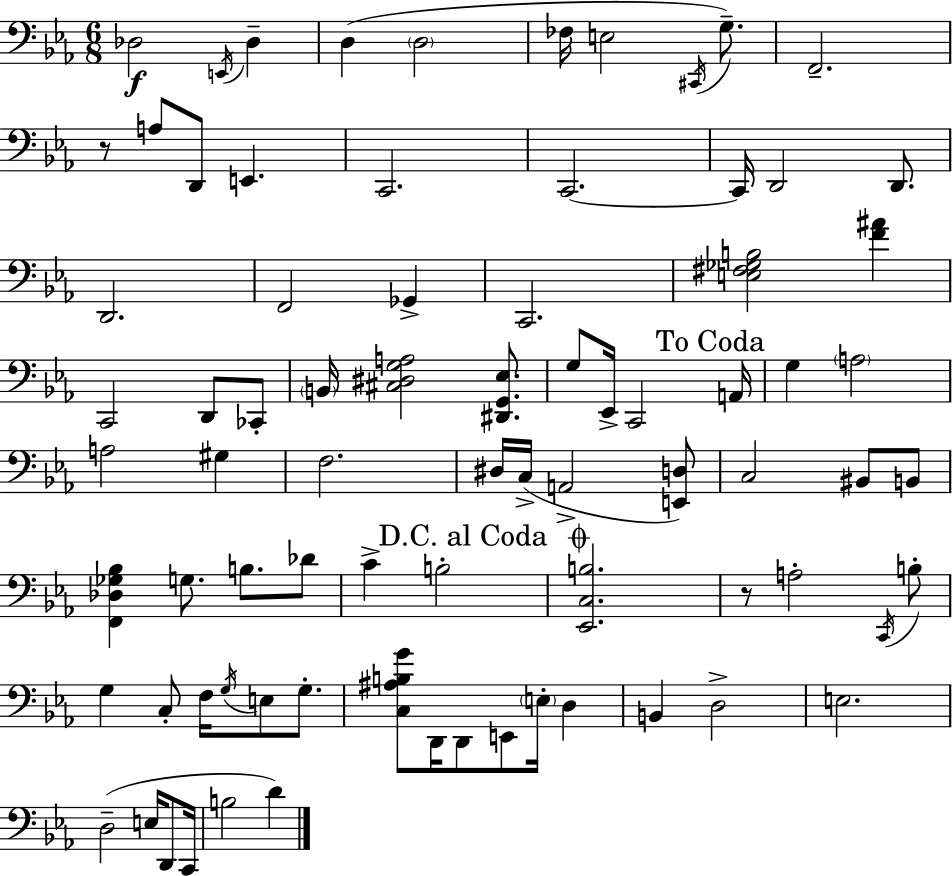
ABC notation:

X:1
T:
M:6/8
L:1/8
K:Cm clef=bass
!f!_D,4 {/=E,,/2} !tenuto!_D,2 | (D,2 D,4 | _F,/2 =E,4 {/^C,,/2} !tenuto!G,3/2) | !tenuto!F,,6 |
z =A, D,, =E,,3 | C,,6 | C,,6- | C,,/2 D,,4 D,,3/2 |
D,,6 | F,,4 !accent!_G,,2 | C,,6 | [=E,^F,_G,=B,]4 [=F^A]2 |
C,,4 D,, ._C,, | =B,,/2 [^C,^D,G,=A,]4 [^D,,G,,E,]3/2 | G, !accent!E,,/2 C,,4 =A,,/2 "^To Coda"| G,2 =A,4 |
=A,4 ^G,2 | F,6 | ^D,/2 (!accent!C,/2 !accent!=A,,4 [=E,,=D,]) | C,4 ^B,, =B,, |
[F,,_D,_G,B,]2 =G,3/2 =B,3/2 _D | !accent!C2 .=B,4 "^D.C. al Coda"| !coda![E,,C,=B,]6 | z .=A,4 {/C,,/2} .=B, |
G,2 .C, F,/2 {/G,/2} =E, .G,3/2 | [C,^A,=B,G] D,,/2 D,, =E,, .=E,/2 D,2 | =B,,2 !accent!D,4 | =E,6 |
(!tenuto!D,4 =E,/2 D,, C,,/2 | =B,4 D2) |]